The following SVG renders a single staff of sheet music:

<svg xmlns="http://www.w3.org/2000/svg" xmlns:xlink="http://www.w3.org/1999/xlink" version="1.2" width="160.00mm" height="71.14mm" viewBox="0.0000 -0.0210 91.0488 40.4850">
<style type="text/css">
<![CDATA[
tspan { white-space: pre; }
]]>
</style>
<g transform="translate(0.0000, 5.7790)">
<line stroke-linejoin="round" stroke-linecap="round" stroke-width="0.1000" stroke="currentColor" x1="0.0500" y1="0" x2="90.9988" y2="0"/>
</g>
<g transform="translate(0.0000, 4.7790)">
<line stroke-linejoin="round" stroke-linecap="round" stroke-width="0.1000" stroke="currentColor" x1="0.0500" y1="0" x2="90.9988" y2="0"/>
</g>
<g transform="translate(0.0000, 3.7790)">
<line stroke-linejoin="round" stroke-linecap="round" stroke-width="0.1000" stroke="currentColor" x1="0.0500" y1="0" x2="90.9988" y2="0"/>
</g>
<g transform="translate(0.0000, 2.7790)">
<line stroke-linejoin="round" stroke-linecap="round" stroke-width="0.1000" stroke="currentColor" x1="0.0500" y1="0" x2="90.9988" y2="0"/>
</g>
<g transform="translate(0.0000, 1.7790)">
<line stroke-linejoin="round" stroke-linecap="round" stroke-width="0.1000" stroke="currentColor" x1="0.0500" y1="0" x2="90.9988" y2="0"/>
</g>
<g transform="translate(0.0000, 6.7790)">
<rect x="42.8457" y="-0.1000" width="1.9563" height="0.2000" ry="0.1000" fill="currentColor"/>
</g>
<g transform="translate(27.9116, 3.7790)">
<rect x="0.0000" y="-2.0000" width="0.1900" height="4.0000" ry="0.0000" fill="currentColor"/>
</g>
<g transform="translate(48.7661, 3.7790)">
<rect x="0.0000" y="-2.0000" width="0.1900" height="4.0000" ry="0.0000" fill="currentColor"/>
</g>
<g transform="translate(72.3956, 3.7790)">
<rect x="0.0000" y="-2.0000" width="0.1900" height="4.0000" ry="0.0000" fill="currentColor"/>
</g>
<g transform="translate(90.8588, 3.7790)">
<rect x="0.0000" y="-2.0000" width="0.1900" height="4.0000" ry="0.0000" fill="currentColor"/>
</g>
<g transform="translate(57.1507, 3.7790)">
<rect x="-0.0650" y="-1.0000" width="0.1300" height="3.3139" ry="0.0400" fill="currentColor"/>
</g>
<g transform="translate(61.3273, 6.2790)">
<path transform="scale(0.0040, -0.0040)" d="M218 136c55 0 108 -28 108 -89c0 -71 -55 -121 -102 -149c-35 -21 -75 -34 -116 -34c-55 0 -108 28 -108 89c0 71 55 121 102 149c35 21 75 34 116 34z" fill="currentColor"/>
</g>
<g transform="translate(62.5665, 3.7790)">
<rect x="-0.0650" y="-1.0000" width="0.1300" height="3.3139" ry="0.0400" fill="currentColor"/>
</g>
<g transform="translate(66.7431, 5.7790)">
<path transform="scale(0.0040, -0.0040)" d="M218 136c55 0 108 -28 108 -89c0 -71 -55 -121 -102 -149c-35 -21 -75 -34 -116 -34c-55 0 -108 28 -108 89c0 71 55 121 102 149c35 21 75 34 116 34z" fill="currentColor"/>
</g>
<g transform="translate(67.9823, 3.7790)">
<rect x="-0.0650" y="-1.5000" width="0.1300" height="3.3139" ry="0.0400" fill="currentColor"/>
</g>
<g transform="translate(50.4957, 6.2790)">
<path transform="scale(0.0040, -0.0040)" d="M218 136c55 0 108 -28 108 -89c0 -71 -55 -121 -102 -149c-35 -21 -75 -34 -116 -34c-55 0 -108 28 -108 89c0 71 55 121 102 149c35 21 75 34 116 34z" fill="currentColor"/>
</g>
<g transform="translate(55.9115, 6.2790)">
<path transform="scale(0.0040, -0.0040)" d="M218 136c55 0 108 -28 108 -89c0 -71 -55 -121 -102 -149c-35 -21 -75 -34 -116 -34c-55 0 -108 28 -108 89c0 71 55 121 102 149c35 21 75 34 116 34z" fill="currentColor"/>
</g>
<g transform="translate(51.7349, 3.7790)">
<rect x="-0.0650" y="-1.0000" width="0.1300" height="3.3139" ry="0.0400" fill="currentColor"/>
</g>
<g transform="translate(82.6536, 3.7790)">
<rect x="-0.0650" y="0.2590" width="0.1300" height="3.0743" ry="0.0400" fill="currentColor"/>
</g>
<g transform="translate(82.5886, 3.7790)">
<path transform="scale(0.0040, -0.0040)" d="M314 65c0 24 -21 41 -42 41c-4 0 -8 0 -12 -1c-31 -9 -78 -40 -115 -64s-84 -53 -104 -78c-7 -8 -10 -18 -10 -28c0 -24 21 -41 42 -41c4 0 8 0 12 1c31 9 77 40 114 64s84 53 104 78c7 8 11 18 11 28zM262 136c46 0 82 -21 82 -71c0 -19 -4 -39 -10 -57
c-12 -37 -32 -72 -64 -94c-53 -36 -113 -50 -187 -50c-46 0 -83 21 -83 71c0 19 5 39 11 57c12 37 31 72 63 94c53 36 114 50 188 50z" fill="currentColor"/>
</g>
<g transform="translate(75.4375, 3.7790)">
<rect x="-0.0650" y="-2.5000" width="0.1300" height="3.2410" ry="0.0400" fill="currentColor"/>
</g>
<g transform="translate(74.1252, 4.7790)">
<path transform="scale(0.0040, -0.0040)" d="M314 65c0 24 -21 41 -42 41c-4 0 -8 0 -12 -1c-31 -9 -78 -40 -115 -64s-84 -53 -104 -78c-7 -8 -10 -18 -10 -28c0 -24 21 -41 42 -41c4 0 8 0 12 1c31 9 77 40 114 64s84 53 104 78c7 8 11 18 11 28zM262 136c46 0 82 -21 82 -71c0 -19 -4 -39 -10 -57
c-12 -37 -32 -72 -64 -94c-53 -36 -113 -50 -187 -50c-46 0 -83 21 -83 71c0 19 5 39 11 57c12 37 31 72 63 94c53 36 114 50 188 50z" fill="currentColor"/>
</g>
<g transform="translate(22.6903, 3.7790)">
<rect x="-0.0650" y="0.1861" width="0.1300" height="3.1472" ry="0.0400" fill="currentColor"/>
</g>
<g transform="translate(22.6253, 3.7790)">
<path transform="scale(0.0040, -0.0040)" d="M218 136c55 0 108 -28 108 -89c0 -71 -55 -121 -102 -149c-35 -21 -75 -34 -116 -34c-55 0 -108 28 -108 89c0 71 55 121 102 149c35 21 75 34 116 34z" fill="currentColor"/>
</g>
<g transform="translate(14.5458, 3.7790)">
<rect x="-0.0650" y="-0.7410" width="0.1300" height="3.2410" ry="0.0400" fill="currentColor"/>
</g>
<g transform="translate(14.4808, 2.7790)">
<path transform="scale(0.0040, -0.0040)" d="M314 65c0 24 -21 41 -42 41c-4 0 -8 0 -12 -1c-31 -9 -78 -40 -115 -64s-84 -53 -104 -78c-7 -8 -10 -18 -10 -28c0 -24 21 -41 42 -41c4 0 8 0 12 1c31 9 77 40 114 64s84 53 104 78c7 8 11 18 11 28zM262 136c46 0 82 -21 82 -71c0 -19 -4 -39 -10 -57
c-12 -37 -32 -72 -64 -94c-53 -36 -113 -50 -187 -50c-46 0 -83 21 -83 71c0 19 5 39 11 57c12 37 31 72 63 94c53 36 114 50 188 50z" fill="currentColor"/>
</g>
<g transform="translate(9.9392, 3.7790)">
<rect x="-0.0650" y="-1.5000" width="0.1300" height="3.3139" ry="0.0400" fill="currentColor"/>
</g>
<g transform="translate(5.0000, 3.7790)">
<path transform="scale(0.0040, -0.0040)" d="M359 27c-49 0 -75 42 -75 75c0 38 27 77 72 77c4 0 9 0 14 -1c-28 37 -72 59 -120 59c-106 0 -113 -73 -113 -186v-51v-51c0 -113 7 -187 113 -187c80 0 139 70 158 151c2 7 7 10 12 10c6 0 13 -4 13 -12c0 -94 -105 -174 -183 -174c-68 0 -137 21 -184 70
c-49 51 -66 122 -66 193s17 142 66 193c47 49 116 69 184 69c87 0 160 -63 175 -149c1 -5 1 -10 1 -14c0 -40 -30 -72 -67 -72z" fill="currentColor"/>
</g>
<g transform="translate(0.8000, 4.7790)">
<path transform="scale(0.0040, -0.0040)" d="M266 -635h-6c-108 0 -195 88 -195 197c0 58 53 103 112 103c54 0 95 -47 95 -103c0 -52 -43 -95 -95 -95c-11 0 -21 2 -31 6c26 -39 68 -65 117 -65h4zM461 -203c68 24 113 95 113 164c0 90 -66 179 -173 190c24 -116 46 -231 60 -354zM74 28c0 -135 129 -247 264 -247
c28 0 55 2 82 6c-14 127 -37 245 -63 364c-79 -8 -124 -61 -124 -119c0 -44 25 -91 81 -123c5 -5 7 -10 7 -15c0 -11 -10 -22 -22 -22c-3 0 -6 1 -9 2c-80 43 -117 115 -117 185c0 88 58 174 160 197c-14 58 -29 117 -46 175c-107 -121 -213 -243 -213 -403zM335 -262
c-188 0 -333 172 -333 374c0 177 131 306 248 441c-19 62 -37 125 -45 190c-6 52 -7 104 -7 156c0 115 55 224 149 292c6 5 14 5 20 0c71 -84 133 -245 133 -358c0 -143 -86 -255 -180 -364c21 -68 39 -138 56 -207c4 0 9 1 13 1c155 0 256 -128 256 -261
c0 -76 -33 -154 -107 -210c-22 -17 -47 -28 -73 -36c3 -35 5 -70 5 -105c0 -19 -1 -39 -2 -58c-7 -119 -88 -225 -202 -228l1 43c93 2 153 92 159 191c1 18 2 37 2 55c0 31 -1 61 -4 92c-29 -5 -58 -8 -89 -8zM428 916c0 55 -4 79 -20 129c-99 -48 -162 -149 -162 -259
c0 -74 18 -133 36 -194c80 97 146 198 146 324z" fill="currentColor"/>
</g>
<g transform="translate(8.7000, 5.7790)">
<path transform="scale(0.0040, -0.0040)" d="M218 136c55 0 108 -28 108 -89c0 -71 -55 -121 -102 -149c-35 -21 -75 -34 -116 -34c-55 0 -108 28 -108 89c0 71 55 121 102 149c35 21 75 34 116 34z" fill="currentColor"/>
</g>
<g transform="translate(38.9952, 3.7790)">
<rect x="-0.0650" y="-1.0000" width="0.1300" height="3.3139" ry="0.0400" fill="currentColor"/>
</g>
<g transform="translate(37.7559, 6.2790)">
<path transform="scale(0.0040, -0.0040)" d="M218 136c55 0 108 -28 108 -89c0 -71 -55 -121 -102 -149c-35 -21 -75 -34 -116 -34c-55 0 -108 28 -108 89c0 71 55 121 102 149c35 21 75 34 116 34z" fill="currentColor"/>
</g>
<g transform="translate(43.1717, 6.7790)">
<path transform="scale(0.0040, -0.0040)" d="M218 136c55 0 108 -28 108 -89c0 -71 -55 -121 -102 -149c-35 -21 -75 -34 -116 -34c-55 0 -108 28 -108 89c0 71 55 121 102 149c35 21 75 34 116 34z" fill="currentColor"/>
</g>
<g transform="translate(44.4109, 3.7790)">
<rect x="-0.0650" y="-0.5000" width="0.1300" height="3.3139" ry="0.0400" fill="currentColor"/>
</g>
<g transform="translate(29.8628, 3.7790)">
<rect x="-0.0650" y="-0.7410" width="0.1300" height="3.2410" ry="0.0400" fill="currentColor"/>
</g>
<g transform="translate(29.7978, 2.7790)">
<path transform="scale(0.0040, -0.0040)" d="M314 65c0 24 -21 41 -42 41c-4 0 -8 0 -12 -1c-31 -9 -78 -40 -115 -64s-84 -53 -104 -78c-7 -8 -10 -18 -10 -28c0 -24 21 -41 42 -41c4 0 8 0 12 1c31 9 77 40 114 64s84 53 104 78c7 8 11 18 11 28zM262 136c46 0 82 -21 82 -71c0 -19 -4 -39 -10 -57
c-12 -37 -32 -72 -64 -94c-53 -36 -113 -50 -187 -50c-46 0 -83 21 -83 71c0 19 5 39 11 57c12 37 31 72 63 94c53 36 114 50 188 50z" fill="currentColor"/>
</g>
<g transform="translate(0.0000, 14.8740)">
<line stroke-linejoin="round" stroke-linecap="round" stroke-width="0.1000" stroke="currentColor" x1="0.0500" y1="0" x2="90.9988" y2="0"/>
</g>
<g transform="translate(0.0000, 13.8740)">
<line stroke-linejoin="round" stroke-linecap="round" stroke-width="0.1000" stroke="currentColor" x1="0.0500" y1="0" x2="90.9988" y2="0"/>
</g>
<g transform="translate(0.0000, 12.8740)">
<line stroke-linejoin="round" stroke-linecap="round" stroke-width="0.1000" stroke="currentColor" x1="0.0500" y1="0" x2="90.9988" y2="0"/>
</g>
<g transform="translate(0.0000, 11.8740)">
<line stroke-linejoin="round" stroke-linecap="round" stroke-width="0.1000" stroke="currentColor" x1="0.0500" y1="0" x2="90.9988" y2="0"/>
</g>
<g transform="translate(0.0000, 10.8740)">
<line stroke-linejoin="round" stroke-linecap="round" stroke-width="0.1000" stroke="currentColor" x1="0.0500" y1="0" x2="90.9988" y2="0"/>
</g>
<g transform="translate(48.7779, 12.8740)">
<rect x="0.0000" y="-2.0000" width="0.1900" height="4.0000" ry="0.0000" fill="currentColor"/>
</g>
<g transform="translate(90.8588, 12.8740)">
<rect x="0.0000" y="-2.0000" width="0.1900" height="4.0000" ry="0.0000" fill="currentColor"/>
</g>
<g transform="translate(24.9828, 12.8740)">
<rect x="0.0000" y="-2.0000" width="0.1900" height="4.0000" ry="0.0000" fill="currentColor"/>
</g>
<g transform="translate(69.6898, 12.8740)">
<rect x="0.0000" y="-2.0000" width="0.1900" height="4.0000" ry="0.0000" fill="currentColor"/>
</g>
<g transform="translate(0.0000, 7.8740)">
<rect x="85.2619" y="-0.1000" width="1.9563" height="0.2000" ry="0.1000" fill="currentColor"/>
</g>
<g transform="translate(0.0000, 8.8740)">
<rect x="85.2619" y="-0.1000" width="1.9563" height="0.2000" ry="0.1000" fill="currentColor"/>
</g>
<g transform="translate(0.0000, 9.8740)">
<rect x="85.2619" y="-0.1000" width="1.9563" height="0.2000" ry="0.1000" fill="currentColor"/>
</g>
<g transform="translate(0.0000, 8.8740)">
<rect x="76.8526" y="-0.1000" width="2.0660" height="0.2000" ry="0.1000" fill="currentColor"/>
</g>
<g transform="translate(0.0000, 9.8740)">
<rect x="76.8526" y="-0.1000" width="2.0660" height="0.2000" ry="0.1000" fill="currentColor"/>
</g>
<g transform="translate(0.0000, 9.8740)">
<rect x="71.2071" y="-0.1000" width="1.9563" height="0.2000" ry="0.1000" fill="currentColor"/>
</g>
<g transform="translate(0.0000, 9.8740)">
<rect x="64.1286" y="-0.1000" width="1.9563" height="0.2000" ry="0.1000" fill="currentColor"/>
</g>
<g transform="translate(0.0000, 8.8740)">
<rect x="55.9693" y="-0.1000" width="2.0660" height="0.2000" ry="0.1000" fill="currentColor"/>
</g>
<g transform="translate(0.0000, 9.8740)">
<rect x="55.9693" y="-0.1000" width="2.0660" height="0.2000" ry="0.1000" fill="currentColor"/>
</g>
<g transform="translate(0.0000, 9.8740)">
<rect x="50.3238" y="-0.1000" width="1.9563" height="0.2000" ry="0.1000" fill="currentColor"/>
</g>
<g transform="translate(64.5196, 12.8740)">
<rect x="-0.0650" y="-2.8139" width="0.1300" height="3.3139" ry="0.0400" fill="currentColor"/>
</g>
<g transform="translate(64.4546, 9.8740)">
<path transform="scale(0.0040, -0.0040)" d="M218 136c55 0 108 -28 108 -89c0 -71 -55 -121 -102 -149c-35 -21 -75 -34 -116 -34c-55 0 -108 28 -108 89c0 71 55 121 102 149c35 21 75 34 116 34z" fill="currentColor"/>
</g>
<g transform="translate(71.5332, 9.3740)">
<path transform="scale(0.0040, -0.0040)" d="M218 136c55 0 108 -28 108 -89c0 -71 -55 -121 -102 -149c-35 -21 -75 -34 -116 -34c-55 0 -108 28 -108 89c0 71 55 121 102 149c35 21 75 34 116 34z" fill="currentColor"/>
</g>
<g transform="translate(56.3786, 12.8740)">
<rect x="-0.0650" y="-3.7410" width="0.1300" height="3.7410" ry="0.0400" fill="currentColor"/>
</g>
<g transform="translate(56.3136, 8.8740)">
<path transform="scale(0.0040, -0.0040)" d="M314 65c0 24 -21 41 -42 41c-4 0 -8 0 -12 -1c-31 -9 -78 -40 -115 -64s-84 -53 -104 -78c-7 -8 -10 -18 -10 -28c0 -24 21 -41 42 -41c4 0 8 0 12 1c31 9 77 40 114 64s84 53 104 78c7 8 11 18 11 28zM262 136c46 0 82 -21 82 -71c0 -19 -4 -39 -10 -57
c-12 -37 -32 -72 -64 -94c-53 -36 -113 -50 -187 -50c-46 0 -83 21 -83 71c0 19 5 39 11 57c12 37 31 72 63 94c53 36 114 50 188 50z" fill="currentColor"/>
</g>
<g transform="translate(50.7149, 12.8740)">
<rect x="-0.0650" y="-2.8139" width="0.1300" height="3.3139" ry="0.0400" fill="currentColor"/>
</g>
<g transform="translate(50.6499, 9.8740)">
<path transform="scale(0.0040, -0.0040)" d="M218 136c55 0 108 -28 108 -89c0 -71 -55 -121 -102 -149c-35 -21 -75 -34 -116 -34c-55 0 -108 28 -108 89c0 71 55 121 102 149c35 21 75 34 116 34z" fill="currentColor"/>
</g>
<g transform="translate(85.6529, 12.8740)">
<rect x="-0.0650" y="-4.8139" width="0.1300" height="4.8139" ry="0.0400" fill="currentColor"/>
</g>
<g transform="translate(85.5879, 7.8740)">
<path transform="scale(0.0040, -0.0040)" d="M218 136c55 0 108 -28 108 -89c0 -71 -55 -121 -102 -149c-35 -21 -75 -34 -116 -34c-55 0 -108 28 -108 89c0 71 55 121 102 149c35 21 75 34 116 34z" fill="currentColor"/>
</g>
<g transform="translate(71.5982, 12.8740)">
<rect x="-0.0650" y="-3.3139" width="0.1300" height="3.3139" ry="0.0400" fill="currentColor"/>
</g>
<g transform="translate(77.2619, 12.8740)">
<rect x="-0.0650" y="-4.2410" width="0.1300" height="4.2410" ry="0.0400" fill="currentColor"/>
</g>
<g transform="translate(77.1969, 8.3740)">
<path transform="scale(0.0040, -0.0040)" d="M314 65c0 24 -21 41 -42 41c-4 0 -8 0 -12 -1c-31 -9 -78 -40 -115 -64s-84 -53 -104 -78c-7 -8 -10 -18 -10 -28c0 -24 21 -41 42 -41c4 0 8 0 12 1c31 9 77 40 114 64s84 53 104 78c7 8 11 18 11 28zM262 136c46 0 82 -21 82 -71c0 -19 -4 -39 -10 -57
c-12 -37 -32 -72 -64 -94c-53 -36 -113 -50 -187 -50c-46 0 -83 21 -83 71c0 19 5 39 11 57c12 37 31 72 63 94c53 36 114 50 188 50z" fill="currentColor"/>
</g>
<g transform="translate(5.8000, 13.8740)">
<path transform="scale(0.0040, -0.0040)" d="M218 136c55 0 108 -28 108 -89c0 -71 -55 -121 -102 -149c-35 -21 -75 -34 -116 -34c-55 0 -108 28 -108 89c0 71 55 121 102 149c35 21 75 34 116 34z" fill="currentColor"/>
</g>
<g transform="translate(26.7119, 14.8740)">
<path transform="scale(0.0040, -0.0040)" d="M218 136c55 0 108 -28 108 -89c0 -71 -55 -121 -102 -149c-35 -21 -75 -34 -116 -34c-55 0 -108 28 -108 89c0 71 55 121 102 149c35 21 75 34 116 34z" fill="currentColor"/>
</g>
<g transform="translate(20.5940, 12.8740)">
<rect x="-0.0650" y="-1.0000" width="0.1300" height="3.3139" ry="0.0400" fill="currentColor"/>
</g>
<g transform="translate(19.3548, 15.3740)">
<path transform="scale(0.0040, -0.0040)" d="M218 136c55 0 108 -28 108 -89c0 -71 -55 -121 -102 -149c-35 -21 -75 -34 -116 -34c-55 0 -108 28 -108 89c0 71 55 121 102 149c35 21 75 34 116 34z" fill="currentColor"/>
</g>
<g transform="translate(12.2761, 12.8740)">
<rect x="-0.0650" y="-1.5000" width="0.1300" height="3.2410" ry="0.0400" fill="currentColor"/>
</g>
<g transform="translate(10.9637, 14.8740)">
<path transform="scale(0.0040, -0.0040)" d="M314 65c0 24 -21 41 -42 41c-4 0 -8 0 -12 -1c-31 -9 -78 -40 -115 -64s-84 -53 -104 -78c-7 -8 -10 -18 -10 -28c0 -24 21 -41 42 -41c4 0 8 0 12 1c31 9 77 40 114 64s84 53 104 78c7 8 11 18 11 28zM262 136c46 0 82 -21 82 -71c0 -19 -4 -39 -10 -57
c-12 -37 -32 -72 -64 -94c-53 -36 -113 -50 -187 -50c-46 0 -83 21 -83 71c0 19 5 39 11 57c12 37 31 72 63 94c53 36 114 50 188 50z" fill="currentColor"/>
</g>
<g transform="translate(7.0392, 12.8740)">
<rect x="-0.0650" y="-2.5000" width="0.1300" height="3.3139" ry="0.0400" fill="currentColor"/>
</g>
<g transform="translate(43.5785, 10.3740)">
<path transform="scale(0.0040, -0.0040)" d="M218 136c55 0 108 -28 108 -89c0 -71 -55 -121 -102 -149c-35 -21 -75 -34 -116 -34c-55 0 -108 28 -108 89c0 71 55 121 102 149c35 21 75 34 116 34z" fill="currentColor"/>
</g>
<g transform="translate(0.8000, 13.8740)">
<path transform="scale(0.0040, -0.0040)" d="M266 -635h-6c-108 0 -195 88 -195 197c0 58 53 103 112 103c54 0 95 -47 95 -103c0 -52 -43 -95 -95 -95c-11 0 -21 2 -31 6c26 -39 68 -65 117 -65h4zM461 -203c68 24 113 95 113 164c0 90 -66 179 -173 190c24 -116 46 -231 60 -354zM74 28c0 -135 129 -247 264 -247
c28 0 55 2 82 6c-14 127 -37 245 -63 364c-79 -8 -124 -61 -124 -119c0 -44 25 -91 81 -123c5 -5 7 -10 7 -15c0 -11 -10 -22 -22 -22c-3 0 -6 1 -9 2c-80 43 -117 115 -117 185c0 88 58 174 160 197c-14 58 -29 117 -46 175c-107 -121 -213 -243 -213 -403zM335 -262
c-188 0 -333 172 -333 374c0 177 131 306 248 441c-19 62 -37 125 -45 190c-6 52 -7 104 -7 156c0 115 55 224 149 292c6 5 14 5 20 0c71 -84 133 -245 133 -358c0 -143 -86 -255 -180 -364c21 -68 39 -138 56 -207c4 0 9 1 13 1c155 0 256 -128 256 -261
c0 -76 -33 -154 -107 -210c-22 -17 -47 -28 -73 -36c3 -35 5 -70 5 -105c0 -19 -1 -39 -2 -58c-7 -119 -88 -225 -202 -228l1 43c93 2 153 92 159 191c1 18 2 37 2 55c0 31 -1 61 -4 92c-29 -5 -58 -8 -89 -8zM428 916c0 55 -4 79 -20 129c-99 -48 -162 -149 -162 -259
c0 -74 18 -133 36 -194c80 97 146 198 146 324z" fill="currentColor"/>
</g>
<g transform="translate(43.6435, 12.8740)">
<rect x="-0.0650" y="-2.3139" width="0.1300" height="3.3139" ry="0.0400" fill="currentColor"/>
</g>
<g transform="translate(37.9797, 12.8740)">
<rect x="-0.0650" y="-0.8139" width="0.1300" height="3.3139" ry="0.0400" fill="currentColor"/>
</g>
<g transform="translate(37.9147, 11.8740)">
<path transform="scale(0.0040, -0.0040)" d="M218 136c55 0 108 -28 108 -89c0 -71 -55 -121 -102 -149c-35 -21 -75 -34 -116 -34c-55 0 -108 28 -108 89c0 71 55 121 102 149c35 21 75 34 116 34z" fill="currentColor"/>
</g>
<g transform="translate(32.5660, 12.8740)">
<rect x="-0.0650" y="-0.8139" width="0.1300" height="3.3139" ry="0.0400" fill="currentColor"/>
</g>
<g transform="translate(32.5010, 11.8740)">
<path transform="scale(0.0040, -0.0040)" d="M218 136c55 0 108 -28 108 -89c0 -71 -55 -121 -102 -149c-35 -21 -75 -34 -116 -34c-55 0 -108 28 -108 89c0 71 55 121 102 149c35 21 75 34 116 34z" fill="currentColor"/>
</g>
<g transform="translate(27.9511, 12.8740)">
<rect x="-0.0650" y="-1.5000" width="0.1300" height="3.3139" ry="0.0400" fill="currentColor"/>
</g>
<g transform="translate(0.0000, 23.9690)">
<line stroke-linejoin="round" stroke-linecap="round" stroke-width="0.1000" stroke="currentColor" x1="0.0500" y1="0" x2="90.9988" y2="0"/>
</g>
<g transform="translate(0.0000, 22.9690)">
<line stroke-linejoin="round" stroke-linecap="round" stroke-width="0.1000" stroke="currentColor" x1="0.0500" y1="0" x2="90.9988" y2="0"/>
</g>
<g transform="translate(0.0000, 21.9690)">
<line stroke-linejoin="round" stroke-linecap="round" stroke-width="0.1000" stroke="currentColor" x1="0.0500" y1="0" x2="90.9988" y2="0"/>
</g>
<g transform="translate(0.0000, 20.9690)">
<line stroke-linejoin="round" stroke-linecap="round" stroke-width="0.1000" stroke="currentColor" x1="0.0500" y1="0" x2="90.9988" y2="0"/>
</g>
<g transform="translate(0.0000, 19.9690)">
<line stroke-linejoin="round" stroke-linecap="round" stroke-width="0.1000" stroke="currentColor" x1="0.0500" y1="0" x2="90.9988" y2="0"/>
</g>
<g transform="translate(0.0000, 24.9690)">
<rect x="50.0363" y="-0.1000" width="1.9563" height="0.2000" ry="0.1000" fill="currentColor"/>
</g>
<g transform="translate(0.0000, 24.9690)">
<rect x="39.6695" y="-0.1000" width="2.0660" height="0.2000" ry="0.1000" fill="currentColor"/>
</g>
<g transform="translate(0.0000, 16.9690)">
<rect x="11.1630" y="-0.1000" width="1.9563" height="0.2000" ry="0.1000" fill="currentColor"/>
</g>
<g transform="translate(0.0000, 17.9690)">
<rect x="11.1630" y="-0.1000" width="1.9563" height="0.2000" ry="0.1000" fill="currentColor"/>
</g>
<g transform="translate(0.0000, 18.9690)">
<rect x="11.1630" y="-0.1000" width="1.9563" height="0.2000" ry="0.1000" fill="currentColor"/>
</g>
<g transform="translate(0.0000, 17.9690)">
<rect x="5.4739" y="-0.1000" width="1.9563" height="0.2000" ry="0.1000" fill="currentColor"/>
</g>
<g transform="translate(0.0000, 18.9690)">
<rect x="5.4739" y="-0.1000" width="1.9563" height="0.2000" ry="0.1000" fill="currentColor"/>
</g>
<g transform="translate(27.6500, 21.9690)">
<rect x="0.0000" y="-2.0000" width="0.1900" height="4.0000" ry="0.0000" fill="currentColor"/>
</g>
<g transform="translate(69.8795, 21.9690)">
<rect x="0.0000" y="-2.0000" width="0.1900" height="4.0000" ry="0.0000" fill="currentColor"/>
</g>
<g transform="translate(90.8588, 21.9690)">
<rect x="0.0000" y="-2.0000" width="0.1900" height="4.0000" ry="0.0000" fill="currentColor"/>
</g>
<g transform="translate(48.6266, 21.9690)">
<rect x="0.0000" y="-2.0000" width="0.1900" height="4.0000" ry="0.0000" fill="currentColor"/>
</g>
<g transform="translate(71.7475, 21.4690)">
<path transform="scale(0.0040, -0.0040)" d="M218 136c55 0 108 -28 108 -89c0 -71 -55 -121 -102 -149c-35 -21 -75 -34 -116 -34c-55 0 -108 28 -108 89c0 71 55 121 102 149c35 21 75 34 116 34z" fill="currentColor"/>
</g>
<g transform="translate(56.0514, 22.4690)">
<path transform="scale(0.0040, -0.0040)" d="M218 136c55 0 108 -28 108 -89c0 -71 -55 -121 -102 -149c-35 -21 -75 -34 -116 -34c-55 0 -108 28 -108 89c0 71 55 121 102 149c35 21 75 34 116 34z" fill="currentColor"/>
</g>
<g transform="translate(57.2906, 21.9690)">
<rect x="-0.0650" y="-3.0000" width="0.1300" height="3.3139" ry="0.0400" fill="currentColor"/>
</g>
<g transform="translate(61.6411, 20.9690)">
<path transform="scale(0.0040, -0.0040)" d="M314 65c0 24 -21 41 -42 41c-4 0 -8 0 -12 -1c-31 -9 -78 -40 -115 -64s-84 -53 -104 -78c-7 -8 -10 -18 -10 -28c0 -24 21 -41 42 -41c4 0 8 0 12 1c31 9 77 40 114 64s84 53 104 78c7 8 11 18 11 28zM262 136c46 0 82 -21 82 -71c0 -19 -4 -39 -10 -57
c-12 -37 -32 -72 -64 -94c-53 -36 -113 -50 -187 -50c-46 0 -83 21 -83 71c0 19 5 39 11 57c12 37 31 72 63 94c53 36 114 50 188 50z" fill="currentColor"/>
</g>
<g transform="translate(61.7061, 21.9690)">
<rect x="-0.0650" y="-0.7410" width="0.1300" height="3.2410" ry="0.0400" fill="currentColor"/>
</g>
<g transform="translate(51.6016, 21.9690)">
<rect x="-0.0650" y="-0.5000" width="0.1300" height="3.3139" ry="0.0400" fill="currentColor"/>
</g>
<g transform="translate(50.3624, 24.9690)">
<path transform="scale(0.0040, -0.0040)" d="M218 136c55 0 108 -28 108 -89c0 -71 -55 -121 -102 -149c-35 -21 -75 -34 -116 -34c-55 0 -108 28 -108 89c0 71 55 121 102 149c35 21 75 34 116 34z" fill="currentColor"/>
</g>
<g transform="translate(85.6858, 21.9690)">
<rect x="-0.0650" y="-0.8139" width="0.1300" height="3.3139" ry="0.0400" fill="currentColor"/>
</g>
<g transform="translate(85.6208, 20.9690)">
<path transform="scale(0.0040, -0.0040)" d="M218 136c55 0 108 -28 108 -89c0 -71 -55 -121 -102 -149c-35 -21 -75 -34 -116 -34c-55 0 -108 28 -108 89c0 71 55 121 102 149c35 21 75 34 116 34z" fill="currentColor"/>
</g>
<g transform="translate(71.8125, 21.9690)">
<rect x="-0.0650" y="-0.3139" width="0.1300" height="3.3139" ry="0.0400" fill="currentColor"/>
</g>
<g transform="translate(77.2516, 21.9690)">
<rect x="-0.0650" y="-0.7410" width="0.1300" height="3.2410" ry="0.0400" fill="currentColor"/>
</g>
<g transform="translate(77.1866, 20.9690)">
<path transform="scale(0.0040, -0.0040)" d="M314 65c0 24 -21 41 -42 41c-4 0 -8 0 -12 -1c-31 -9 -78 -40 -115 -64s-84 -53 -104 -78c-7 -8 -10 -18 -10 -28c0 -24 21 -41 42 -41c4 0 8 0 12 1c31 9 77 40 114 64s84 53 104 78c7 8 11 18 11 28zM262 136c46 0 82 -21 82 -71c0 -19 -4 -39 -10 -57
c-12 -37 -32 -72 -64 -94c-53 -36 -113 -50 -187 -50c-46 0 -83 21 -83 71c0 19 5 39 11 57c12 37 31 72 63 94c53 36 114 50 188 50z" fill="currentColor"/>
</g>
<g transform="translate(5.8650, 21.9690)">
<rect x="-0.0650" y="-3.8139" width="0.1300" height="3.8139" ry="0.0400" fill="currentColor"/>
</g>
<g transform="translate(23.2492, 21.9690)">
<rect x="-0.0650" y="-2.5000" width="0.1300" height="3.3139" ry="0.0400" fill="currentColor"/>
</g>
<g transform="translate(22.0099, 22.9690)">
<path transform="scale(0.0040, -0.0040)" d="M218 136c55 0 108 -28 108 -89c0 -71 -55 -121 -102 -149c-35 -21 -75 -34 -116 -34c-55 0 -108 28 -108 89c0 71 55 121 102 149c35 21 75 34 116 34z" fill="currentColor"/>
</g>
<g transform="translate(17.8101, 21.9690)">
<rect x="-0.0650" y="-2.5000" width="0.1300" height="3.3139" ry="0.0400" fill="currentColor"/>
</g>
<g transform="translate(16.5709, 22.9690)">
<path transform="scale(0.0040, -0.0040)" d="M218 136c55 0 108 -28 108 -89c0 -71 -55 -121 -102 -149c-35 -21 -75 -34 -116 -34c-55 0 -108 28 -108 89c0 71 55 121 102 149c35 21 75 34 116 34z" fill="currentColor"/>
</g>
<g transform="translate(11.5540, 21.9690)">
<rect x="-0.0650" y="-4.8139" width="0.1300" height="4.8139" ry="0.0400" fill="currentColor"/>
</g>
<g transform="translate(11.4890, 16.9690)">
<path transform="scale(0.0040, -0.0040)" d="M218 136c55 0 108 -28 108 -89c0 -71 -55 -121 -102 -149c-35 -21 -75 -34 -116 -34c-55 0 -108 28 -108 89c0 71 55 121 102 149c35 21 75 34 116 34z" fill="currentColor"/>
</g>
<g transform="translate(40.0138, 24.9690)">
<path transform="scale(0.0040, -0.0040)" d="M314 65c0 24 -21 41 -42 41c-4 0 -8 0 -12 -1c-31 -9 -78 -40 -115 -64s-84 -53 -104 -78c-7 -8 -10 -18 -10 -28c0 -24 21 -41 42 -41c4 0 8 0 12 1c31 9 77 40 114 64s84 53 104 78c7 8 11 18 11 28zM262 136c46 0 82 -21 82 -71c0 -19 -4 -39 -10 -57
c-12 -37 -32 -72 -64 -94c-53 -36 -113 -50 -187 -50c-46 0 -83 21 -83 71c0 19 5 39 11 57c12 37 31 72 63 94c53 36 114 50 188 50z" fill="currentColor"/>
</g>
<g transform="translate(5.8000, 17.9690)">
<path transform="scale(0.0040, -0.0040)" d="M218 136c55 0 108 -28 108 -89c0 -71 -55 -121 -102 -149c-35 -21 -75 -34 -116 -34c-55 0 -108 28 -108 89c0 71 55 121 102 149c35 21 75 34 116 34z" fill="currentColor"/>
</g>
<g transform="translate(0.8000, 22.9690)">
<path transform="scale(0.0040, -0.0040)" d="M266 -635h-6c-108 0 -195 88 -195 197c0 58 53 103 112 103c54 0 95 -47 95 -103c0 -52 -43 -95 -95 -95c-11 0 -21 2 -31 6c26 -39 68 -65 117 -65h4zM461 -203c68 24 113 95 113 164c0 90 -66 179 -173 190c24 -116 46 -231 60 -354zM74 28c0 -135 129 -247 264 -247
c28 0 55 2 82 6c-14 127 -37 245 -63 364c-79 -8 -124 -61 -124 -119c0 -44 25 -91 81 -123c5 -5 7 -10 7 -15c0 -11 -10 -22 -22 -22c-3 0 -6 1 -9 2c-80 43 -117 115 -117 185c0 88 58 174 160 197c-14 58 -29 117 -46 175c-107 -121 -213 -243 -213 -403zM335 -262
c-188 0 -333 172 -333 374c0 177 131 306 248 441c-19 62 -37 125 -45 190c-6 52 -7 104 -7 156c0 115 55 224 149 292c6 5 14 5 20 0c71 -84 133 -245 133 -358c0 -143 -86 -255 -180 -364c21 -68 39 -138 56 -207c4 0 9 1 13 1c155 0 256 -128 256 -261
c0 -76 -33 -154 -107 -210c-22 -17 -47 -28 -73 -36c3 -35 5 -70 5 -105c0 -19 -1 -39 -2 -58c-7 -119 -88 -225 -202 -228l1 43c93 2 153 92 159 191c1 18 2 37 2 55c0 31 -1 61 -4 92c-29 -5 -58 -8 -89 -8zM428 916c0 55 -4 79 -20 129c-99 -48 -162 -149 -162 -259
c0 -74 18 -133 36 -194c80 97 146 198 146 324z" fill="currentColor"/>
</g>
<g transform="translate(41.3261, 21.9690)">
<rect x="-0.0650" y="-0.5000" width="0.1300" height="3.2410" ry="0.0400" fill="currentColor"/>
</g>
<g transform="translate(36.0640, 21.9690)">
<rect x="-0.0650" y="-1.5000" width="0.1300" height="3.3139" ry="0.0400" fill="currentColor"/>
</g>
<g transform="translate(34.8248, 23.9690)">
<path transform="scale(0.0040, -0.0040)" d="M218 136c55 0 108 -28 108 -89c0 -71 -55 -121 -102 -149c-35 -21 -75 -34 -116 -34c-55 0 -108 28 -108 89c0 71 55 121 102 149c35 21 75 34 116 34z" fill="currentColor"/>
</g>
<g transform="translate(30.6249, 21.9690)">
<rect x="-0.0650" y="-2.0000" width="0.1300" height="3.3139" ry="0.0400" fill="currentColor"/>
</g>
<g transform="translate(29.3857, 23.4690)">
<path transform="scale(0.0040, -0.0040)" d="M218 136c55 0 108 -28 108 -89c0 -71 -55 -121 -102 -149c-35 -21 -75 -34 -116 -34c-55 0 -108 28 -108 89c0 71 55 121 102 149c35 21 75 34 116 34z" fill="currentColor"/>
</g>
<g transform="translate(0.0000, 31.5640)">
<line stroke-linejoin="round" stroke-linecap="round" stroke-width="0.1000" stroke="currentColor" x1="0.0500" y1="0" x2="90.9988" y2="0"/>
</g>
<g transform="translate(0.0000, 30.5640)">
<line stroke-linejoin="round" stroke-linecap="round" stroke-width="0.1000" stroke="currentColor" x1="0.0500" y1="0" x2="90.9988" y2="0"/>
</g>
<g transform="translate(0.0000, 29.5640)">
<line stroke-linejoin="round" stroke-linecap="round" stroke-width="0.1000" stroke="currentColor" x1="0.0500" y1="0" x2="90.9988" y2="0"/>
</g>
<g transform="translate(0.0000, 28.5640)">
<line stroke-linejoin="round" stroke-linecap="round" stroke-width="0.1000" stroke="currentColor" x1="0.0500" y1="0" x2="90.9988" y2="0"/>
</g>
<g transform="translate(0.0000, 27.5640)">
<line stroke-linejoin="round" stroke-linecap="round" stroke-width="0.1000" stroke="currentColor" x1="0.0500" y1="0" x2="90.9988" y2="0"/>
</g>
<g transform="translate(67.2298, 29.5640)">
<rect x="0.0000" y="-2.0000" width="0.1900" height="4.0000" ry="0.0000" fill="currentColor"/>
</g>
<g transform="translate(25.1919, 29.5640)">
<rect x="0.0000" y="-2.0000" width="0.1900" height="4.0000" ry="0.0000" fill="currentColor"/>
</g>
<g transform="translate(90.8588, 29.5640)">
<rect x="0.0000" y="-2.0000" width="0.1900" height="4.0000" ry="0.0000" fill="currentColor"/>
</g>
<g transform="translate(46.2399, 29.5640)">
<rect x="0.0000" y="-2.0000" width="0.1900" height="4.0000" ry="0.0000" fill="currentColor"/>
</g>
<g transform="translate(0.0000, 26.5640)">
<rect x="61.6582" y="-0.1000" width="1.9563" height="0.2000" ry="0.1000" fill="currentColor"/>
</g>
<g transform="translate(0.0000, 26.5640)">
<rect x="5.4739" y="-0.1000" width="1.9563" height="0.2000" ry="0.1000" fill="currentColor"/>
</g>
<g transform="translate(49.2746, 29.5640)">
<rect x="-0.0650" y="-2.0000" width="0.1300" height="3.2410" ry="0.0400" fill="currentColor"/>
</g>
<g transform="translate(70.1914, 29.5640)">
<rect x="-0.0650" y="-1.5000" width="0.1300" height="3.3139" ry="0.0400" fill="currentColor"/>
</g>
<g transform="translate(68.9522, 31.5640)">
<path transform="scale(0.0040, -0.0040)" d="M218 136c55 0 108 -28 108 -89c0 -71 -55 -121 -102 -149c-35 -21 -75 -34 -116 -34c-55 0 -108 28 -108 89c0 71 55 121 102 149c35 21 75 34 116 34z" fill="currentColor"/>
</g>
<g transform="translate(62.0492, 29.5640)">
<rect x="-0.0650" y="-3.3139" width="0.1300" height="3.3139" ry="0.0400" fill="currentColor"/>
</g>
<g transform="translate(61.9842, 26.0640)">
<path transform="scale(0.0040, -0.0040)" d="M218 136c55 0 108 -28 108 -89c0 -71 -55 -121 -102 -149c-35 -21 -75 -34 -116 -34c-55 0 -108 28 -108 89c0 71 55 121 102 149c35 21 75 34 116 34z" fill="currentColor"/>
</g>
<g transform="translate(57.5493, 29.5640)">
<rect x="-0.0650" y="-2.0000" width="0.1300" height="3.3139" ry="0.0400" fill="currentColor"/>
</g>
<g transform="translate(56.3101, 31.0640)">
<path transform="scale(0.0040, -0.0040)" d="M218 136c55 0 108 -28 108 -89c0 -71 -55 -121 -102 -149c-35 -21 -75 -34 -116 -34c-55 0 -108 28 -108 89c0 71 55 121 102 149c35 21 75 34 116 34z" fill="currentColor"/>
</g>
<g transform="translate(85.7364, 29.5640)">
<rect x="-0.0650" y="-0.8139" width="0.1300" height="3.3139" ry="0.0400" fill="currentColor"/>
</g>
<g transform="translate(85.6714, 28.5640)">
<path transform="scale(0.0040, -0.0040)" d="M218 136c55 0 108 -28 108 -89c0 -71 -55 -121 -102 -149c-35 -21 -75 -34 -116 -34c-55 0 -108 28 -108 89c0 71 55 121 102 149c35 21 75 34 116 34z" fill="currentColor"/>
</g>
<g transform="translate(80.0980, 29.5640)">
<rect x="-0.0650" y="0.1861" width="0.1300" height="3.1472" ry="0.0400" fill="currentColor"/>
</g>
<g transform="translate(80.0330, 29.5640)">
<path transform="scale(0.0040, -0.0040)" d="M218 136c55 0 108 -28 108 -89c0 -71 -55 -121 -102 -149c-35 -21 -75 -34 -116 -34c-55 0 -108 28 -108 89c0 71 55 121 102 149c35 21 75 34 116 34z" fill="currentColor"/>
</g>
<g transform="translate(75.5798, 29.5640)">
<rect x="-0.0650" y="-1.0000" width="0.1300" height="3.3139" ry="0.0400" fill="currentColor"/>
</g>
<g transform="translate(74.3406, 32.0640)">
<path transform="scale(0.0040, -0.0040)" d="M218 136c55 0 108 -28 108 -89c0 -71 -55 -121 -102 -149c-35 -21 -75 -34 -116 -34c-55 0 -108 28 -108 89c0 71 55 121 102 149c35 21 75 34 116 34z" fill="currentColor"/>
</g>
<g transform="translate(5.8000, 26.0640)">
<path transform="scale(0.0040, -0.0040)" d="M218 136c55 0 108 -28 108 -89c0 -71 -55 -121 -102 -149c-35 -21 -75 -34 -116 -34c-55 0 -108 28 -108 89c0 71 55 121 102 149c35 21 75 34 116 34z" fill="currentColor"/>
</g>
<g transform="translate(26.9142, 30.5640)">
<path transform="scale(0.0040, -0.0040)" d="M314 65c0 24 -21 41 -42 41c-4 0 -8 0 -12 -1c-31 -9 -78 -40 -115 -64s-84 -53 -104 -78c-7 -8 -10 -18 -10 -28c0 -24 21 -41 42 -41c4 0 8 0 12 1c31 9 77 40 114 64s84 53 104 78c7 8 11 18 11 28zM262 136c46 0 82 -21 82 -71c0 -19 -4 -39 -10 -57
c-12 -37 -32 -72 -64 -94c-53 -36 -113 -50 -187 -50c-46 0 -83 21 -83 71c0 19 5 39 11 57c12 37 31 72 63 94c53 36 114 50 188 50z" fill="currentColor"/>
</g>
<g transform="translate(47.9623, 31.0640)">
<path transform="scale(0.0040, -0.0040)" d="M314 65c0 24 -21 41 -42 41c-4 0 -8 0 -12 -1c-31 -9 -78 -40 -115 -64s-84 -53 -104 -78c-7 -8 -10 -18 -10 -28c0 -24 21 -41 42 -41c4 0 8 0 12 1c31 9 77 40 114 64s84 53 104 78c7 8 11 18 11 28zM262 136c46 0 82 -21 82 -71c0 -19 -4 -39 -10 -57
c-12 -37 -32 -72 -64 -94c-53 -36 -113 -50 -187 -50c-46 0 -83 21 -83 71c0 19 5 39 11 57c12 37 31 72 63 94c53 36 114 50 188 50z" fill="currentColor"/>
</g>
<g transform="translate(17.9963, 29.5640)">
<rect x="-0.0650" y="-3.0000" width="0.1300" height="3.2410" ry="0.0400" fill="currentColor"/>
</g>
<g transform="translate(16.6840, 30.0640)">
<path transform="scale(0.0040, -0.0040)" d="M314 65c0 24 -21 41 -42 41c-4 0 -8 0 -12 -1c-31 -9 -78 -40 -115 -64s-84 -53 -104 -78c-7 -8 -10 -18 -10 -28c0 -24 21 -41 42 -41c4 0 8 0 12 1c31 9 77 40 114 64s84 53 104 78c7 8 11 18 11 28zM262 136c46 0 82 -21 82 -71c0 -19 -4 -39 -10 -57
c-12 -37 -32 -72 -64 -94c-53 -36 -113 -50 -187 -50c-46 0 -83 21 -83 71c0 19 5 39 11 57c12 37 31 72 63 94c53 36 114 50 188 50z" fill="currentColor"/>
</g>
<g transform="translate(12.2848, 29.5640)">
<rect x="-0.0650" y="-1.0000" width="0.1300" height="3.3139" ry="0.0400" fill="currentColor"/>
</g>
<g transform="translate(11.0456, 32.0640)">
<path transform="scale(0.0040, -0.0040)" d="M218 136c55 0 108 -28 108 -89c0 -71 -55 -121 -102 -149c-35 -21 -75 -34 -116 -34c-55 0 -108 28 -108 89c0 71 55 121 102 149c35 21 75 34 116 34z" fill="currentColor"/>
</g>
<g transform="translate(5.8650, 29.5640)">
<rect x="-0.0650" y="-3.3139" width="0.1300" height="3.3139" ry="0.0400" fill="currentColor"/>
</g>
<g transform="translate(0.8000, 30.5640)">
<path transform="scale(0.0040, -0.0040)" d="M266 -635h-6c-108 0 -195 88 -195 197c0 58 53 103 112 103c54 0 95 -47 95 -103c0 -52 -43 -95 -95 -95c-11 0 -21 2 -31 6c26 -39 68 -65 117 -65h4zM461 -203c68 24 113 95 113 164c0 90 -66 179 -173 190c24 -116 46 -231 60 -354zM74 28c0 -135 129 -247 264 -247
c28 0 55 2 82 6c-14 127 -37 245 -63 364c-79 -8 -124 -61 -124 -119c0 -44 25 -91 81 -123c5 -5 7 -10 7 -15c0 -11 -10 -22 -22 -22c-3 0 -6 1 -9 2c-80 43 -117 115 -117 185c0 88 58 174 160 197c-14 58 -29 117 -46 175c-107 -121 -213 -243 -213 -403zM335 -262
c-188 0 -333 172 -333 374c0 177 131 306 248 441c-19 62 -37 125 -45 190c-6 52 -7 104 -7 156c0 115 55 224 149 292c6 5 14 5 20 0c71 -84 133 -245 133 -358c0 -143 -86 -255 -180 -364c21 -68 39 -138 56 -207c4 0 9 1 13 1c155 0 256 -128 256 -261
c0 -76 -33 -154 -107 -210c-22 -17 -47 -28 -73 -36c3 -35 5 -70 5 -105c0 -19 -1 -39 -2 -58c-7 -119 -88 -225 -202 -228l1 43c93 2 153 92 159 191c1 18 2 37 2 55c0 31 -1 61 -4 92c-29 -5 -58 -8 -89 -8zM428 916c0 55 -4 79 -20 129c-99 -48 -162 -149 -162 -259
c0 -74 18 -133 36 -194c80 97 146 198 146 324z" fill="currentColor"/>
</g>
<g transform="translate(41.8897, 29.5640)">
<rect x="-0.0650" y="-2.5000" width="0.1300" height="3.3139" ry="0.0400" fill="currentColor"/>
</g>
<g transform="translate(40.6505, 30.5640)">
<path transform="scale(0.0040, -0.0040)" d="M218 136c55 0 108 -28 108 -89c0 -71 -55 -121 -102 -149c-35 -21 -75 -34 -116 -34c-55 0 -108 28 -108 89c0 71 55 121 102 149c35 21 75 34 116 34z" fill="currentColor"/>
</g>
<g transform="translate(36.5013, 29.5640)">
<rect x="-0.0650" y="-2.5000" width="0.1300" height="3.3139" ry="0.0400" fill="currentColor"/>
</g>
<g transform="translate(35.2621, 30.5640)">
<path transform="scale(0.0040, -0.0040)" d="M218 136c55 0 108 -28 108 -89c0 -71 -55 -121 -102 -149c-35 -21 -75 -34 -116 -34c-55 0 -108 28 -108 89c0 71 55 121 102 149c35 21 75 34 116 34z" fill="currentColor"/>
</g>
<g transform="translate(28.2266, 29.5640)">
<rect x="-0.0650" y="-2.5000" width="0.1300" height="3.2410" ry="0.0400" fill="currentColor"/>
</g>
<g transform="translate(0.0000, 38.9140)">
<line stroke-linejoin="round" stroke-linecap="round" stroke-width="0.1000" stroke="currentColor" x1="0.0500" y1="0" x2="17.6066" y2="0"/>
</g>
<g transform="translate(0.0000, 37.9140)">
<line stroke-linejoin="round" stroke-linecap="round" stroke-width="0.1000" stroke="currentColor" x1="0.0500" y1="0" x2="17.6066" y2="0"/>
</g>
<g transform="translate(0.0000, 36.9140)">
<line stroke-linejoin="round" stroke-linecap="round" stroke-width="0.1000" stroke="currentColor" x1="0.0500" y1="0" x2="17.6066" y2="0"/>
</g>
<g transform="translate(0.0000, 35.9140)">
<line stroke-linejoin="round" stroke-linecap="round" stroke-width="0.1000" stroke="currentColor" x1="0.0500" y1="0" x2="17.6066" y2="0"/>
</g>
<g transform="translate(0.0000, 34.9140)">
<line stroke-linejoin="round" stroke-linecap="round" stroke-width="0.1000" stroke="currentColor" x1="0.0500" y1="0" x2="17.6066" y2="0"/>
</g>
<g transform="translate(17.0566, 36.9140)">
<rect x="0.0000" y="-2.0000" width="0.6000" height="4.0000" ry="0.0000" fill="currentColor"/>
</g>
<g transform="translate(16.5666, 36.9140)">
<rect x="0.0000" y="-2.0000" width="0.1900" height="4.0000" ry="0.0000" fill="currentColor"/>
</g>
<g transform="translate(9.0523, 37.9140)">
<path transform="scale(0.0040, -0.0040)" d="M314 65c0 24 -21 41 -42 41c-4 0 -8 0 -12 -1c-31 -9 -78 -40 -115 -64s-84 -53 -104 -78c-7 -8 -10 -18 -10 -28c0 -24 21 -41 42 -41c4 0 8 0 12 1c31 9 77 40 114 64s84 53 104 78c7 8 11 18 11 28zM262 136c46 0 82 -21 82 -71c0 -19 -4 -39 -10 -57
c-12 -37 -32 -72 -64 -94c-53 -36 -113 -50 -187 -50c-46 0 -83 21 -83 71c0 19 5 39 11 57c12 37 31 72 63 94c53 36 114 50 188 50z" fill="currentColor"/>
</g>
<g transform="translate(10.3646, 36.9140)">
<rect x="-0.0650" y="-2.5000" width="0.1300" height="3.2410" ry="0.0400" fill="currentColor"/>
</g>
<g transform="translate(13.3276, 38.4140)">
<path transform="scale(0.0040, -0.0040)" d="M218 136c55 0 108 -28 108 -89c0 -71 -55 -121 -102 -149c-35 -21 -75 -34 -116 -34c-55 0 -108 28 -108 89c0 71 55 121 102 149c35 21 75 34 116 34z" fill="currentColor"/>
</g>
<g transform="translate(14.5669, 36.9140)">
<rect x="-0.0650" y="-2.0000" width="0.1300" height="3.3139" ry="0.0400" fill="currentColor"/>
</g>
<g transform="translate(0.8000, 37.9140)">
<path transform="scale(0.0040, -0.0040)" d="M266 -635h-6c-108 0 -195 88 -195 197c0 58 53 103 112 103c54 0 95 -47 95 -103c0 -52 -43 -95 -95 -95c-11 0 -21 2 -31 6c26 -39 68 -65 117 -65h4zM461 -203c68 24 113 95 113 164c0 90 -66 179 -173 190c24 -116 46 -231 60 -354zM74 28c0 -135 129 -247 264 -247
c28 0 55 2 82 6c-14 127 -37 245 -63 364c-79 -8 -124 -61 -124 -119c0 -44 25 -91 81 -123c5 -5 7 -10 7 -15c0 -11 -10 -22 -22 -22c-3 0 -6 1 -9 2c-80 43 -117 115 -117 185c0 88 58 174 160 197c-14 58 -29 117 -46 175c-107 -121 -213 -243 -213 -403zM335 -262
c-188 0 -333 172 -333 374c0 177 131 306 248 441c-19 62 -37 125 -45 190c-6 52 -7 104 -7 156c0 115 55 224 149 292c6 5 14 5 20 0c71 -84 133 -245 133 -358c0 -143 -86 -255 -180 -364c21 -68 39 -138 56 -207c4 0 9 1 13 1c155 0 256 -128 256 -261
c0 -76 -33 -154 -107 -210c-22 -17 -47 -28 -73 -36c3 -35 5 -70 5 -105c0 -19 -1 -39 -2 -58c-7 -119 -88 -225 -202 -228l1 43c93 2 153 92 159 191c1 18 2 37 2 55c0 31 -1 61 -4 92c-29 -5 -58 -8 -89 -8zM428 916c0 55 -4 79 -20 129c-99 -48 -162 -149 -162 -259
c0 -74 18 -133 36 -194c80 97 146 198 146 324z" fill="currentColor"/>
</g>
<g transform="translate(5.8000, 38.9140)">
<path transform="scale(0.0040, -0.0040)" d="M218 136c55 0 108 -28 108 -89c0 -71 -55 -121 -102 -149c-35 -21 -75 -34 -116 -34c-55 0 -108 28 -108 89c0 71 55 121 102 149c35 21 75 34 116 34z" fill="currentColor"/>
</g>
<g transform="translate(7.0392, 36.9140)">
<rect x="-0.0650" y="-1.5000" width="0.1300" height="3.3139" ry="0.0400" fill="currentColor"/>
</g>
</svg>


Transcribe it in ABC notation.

X:1
T:
M:C
L:1/8
K:C
E2 d4 B2 | d4 D2 C2 | D2 D2 D2 E2 | G4 B4 |
G2 E4 D2 | E2 d2 d2 g2 | a2 c'4 a2 | b2 d'4 e'2 |
c'2 e'2 G2 G2 | F2 E2 C4 | C2 A2 d4 | c2 d4 d2 |
b2 D2 A4 | G4 G2 G2 | F4 F2 b2 | E2 D2 B2 d2 |
E2 G4 F2 |]